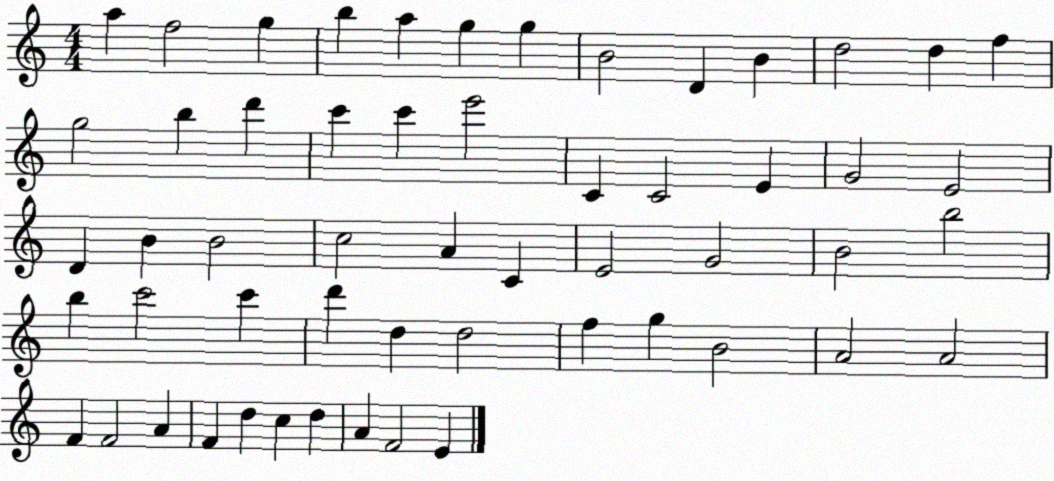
X:1
T:
M:4/4
L:1/8
K:C
a2 f4 g2 | b2 a2 g2 g2 | B4 D2 B2 | d4 d2 f2 |
g4 b2 d'2 | c'2 c'2 e'4 | C2 C4 E2 | G4 E4 |
D2 B2 B4 | c4 A2 C2 | E4 G4 | B4 b4 |
b2 c'4 c'2 | d'2 d2 d4 | f2 g2 B4 | A4 A4 |
F2 F4 A2 | F2 d2 c2 d2 | A2 F4 E2 |]